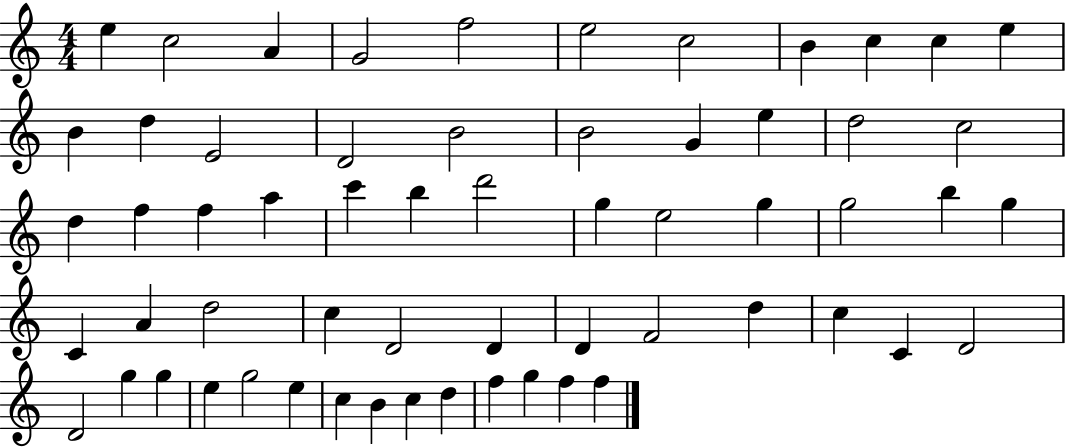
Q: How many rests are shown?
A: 0